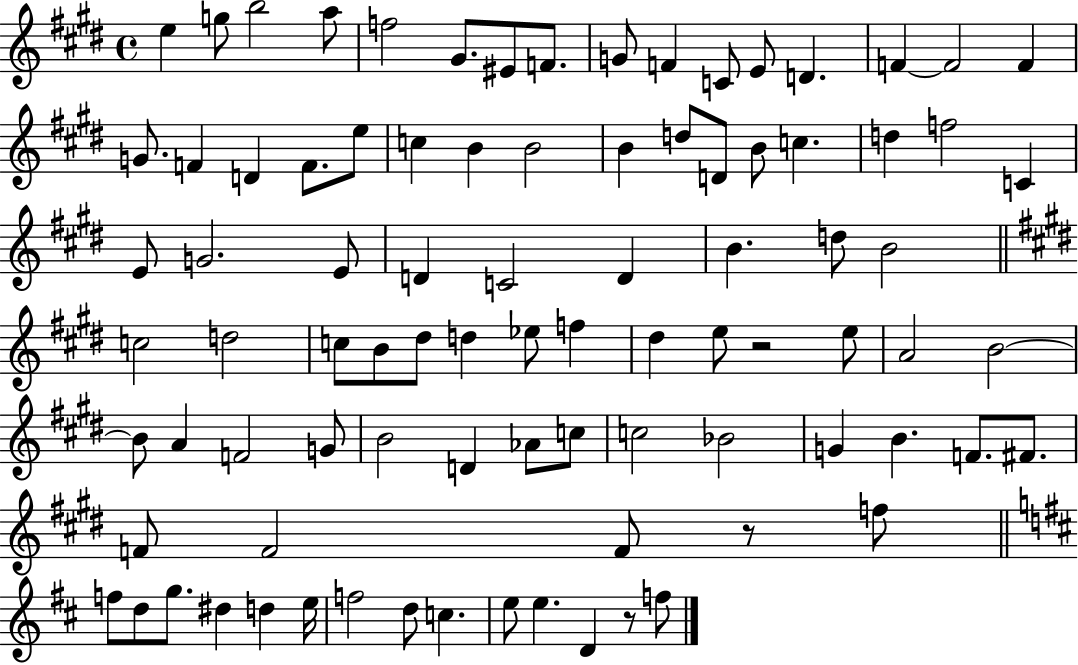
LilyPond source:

{
  \clef treble
  \time 4/4
  \defaultTimeSignature
  \key e \major
  e''4 g''8 b''2 a''8 | f''2 gis'8. eis'8 f'8. | g'8 f'4 c'8 e'8 d'4. | f'4~ f'2 f'4 | \break g'8. f'4 d'4 f'8. e''8 | c''4 b'4 b'2 | b'4 d''8 d'8 b'8 c''4. | d''4 f''2 c'4 | \break e'8 g'2. e'8 | d'4 c'2 d'4 | b'4. d''8 b'2 | \bar "||" \break \key e \major c''2 d''2 | c''8 b'8 dis''8 d''4 ees''8 f''4 | dis''4 e''8 r2 e''8 | a'2 b'2~ | \break b'8 a'4 f'2 g'8 | b'2 d'4 aes'8 c''8 | c''2 bes'2 | g'4 b'4. f'8. fis'8. | \break f'8 f'2 f'8 r8 f''8 | \bar "||" \break \key b \minor f''8 d''8 g''8. dis''4 d''4 e''16 | f''2 d''8 c''4. | e''8 e''4. d'4 r8 f''8 | \bar "|."
}